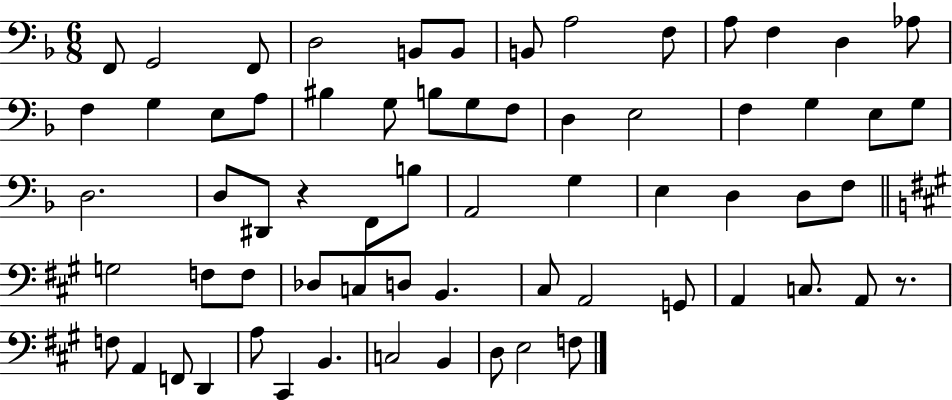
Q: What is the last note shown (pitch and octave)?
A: F3